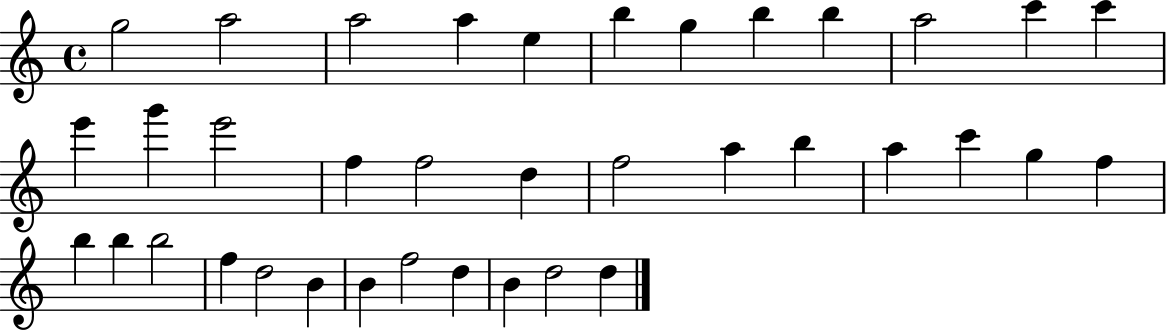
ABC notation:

X:1
T:
M:C
L:1/8
K:C
g4 a4 | a4 a2 e2 | b2 g2 b2 b2 | a4 c'2 c'2 |
e'2 g'2 e'4 | f2 f4 d2 | f4 a2 b2 | a2 c'2 g2 f2 |
b2 b2 b4 | f2 d4 B2 | B2 f4 d2 | B2 d4 d2 |]